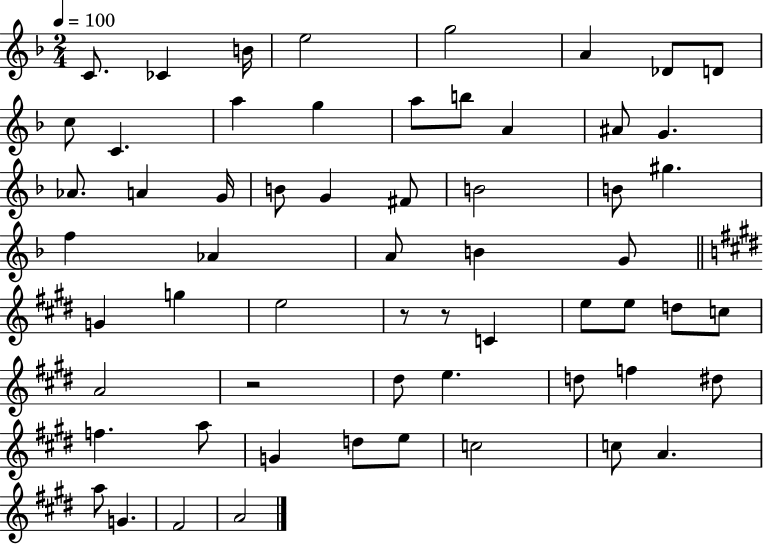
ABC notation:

X:1
T:
M:2/4
L:1/8
Q:1/4=100
K:F
C3/2 _C2 =B/2 | e4 | g4 | A2 _D =D |
c C3 | a2 g2 | a =b A2 | ^A G3 |
_A3/2 =A2 G/2 | =B G2 ^F | =B4 | =B ^g3 |
f2 _A2 | A =B2 G ||
K:E
=G2 =g2 | e4 | z z =C2 | e e =d =c |
A4 | z4 | d e3 | =d =f2 ^d |
=f3 a | =G2 =d e | =c4 | =c A3 |
a =G3 | F4 | A4 |]